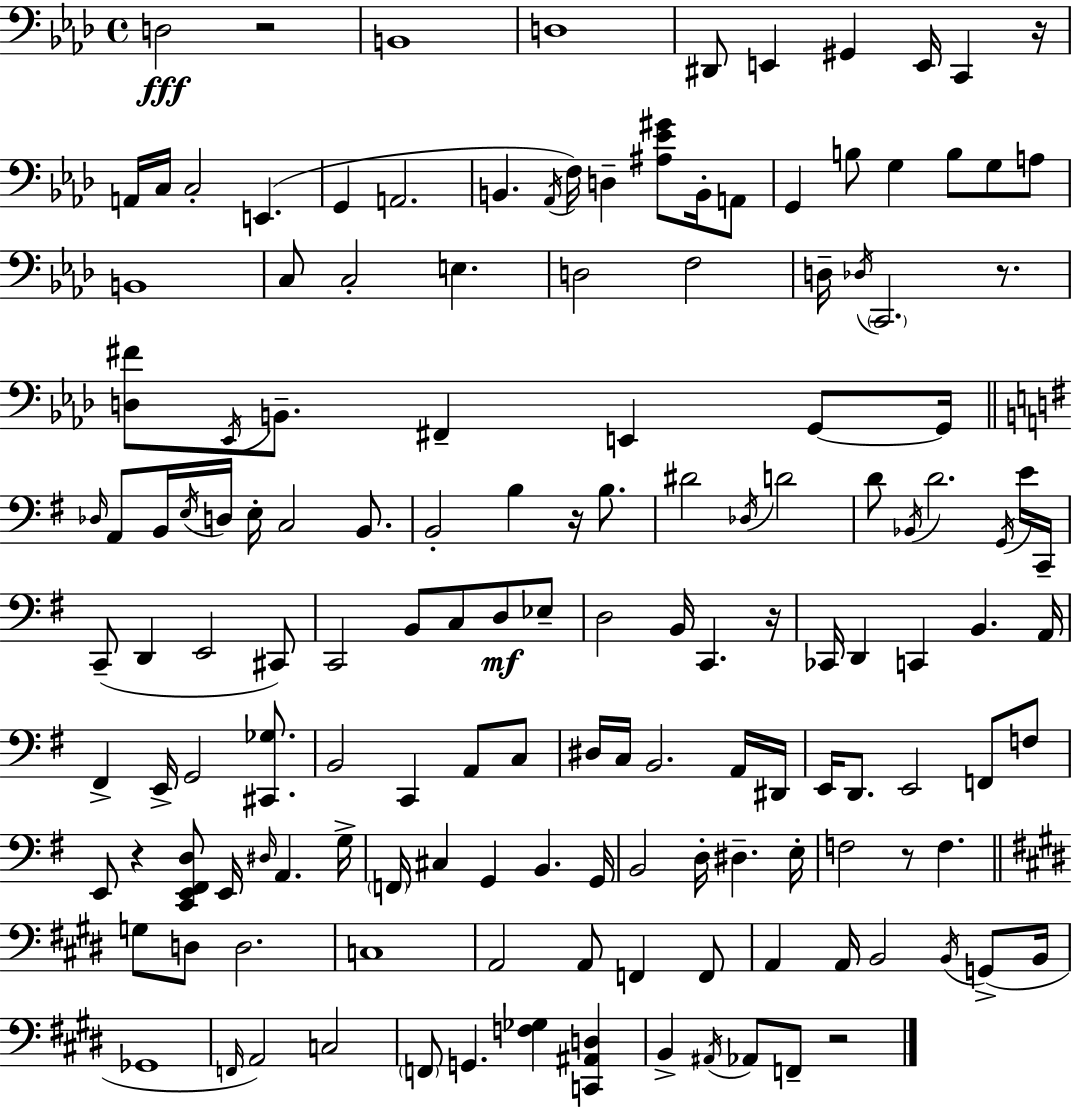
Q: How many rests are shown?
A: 8